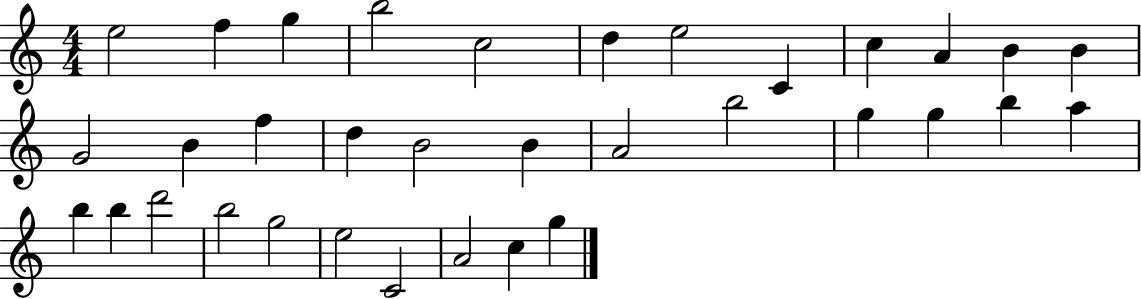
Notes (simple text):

E5/h F5/q G5/q B5/h C5/h D5/q E5/h C4/q C5/q A4/q B4/q B4/q G4/h B4/q F5/q D5/q B4/h B4/q A4/h B5/h G5/q G5/q B5/q A5/q B5/q B5/q D6/h B5/h G5/h E5/h C4/h A4/h C5/q G5/q